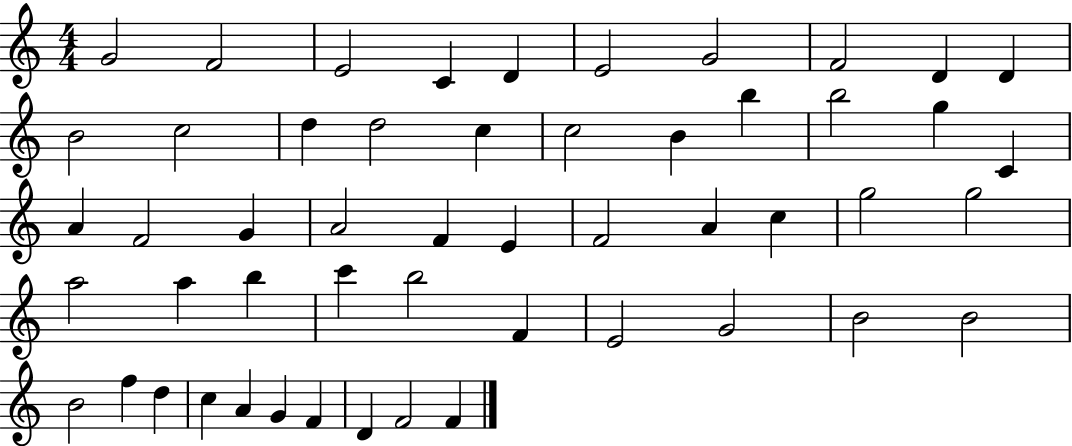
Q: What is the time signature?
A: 4/4